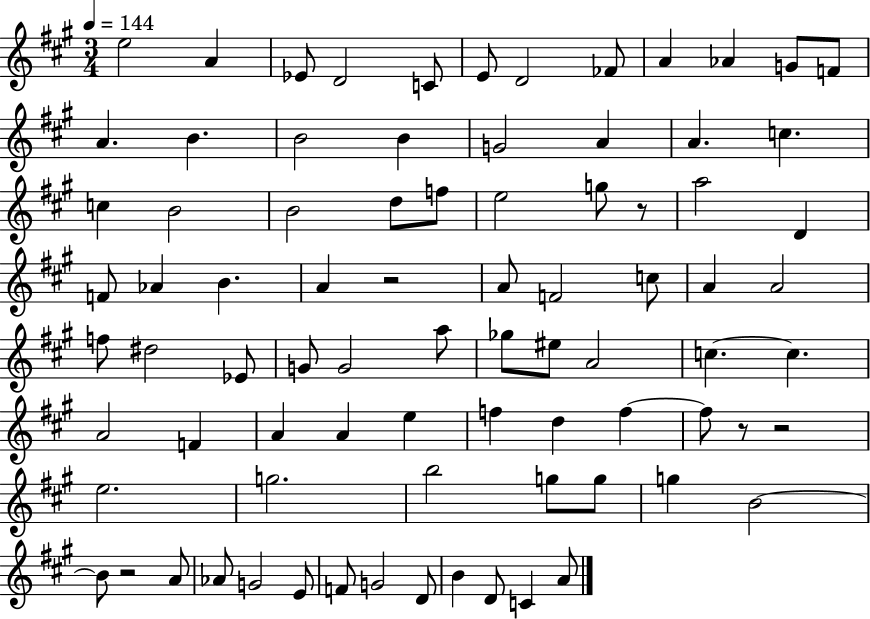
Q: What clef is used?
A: treble